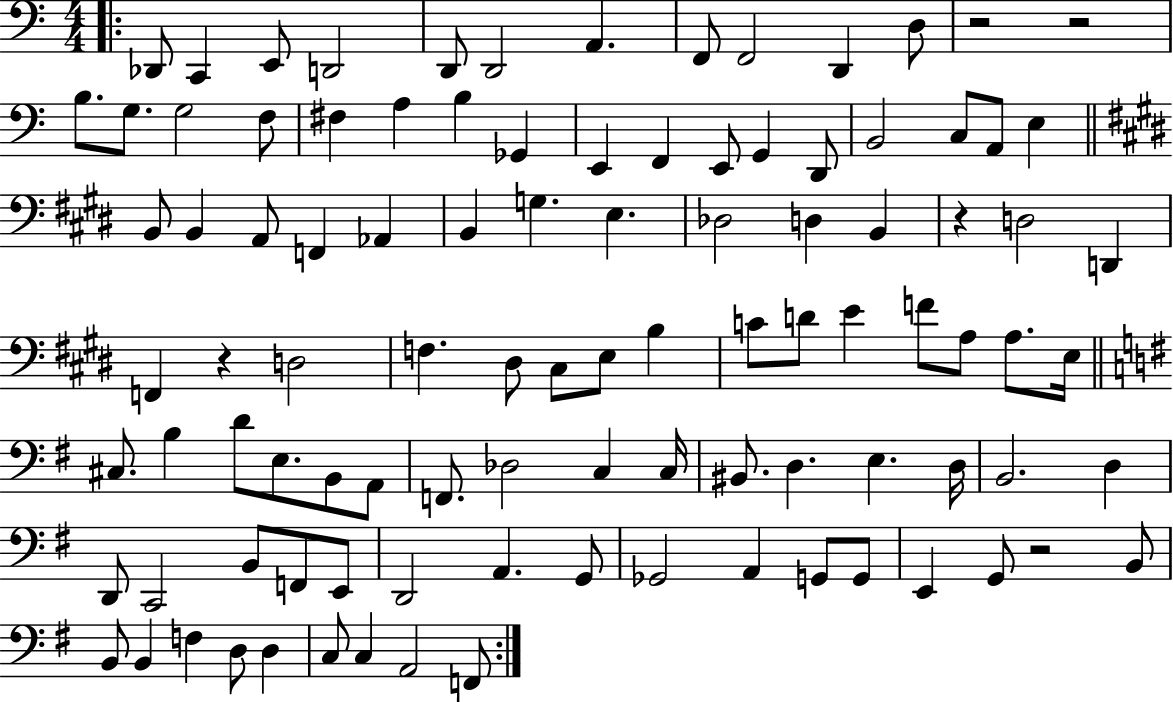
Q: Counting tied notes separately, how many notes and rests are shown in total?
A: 100